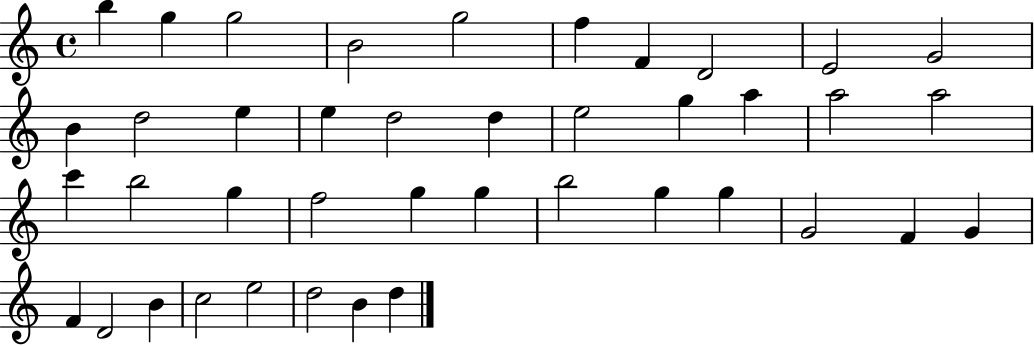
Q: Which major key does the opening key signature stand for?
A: C major